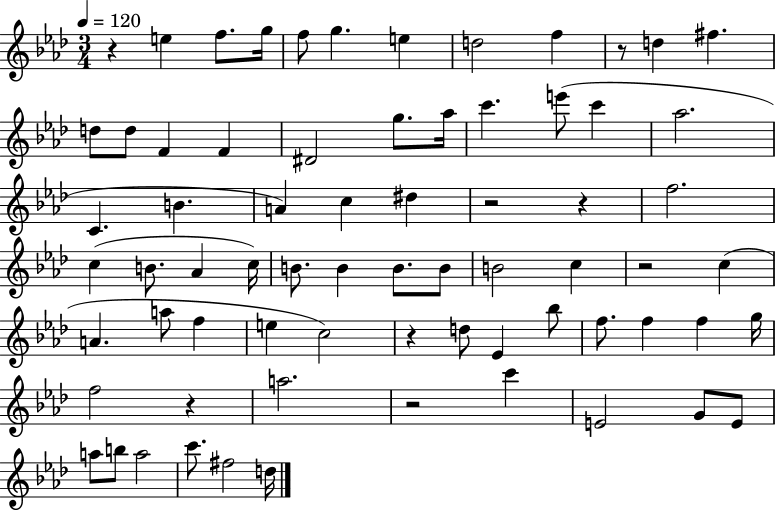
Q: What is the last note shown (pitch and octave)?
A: D5